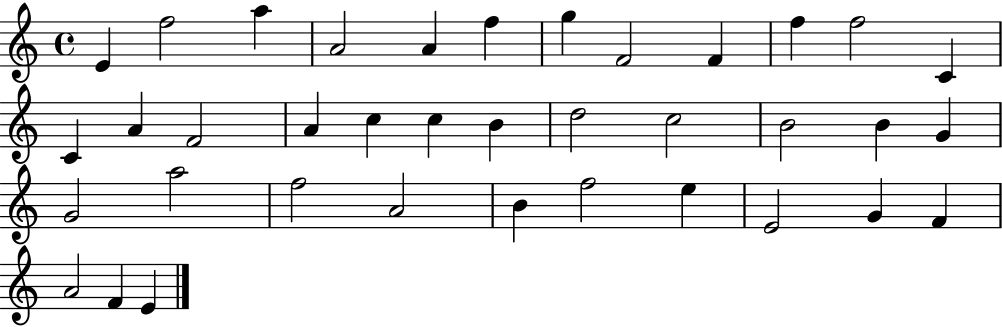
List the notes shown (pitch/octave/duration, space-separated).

E4/q F5/h A5/q A4/h A4/q F5/q G5/q F4/h F4/q F5/q F5/h C4/q C4/q A4/q F4/h A4/q C5/q C5/q B4/q D5/h C5/h B4/h B4/q G4/q G4/h A5/h F5/h A4/h B4/q F5/h E5/q E4/h G4/q F4/q A4/h F4/q E4/q